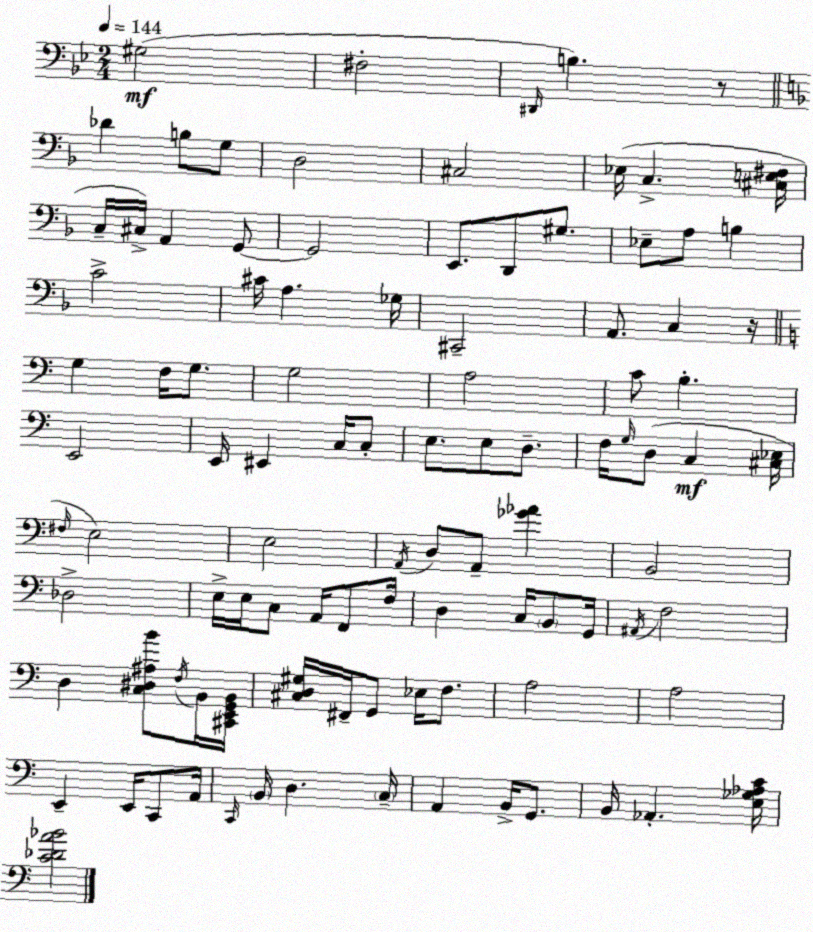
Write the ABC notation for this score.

X:1
T:
M:2/4
L:1/8
Q:1/4=144
K:Bb clef=bass
(!mf!^G,4 | .^F,4 | {^D,,/2} =B,3) z ||
K:Dm clef=bass
_D2 =B, G, | D,4 | ^C,4 | (_E,/2 !accent!C,3 [^C,=E,^F,]/2 |
!tenuto!C,/2 !accent!^C,/2) A,,2 G,,- | G,,4 | E,,3/2 D,, ^G,3/2 | !tenuto!_E, A, =B,2 |
!accent!C4 | ^C/2 A,3 _G,/2 | !tenuto!^C,,4 | A,,3/2 C,2 z/2 ||
K:Am clef=bass
G,2 F,/2 G,3/2 | G,4 | A,4 | C .B,3 |
E,,4 | E,,/2 ^E,,2 C,/2 .C, | E,3/2 E, !tenuto!D,3/2 | F,/2 {G,/2} (D, !mf!C,2 [^C,_E,]/2 |
{^F,/2} E,4) | E,4 | {/A,,/2} D, !tenuto!A,, [_G_A]2 | B,,4 |
!accent!_D,4 | !accent!E,/2 E,/2 C, A,,/2 F,, F,/2 | D,2 C,/2 B,, G,,/2 | {/^A,,/2} F,4 |
D,2 [C,^D,^A,B] {/F,/2} B,,/2 [^C,,E,,G,,B,,]/2 | [^C,D,^G,]/2 !tenuto!^F,,/2 =G,, _E,/2 =F,3/2 | A,4 | A,4 |
!tenuto!E,,2 E,,/2 C,, A,,/2 | {C,,/2} B,,/2 D,3 !tenuto!C,/2 | A,,2 !accent!B,,/2 G,,3/2 | B,,/2 ._A,,3 [E,_G,_A,C]/2 |
[C_DA_B]4 |]